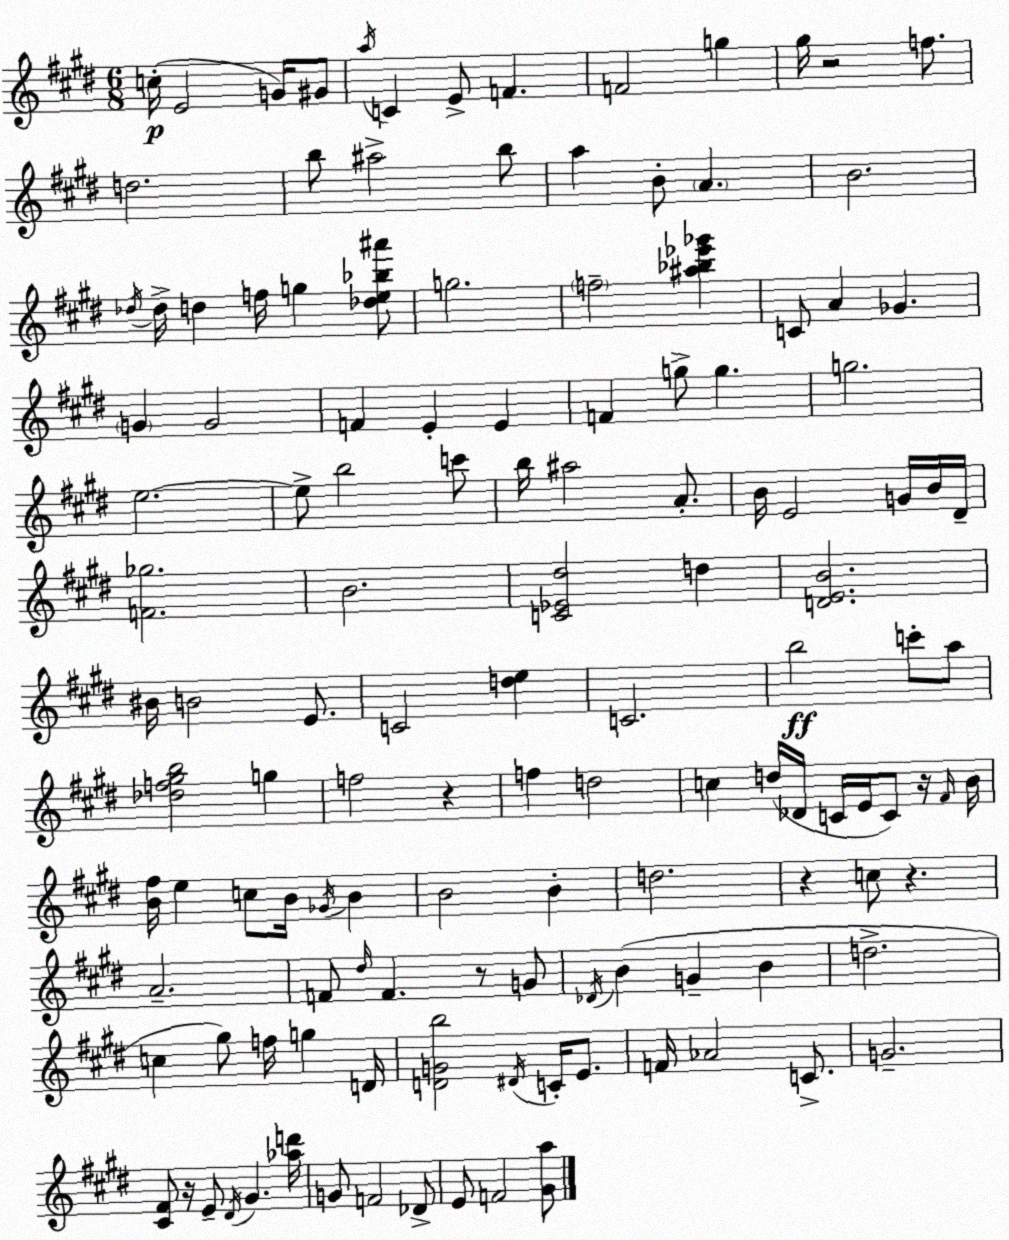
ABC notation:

X:1
T:
M:6/8
L:1/8
K:E
(!p!.=c/2 E4 =G/2) ^G | {/a/2} =C2 !accent!E =F3 | =F4 =g2 | g/2 z4 =f3/2 |
=d6 | b !accent!^a4 b | a2 .B A3 | B6 |
{/_d/2} !accent!_d/2 =d2 =f/2 =g2 [_de_b^a'] | =g6 | !tenuto!=f4 [^a_b_e'_g']2 | =C A2 _G3 |
=G2 =G4 | =F2 .E2 E2 | =F2 !accent!=g =g3 | =g6 |
e6- | !accent!e b4 =c' | b/2 ^a4 .=A3/2 | B/2 E4 =G/2 B/2 !tenuto!D/2 |
[=F_g]6 | B6 | [=C_Ed]4 =d2 | [=DEB]6 |
^B/2 =B4 E3/2 | =C4 [=de]2 | =C6 | !ff!b4 .=c' a |
[_d=fgb]4 =g2 | =f4 z2 | =f2 =d4 | =c2 (=d/2 _D/2 =C/2 E/2 =C) z/2 {F/2} B/2 |
[Bf]/2 e2 =c B/2 {/_G/2} B2 | B4 .B2 | =d6 | z2 =c z3 |
!tenuto!A6 | =F {d/2} =F3 z =G | {/_D/2} (B2 !tenuto!=G2 B2 | !accent!=d6 |
=c2 g) =f/2 =g2 =D/2 | [=D=Gb]4 {/^D/2} .=C/2 E3/2 | =F/2 _A4 !accent!=C3/2 | !tenuto!=G6 |
[CF] z/2 !tenuto!E {/D/2} G3 [_a=d']/2 | =G =F4 !accent!_D | E =F4 [Ga] |]